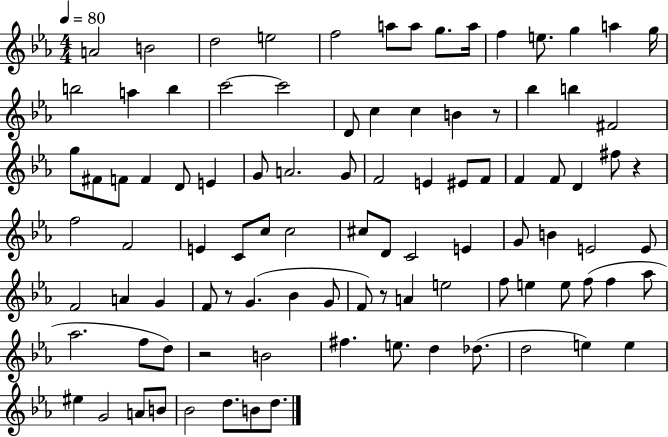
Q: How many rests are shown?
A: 5